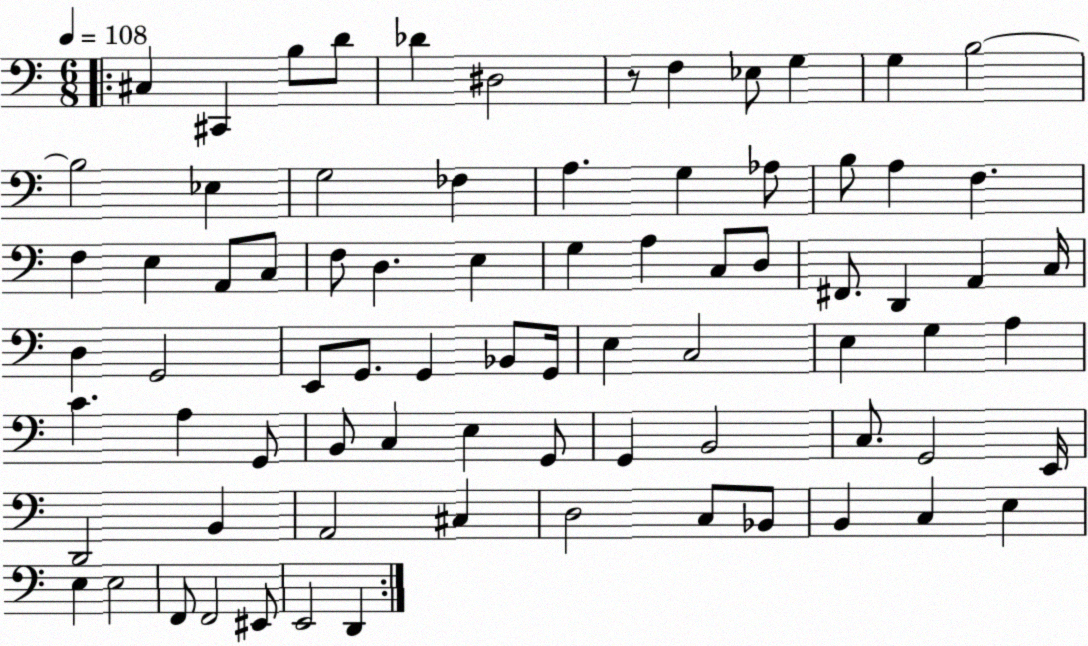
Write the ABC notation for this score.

X:1
T:
M:6/8
L:1/8
Q:1/4=108
K:C clef=bass
|: ^C,2 ^C,,2 B, D | _D2 ^D,4 | z F,2 _E, G,2 | G,2 B,4- |
B,4 _E,2 | G,4 _F,2 | A,3 G,2 _A, | B, A,2 F,3 |
F,2 E,2 A,, C, | F, D,3 E,2 | G,2 A,2 C, D, | ^F,,3/2 D,,2 A,,2 C,/2 |
D,2 G,,4 | E,, G,,3/2 G,,2 _B,, G,,/2 | E,2 C,4 | E,2 G,2 A,2 |
C3 A,2 G,, | B,, C,2 E,2 G,, | G,,2 B,,4 | C,3/2 G,,4 E,,/2 |
D,,4 B,,2 | A,,4 ^C,2 | D,4 C, _B,, | B,,2 C,2 E,2 |
E,2 E,4 | F,, F,,4 ^E,, | E,,4 D,,2 :|